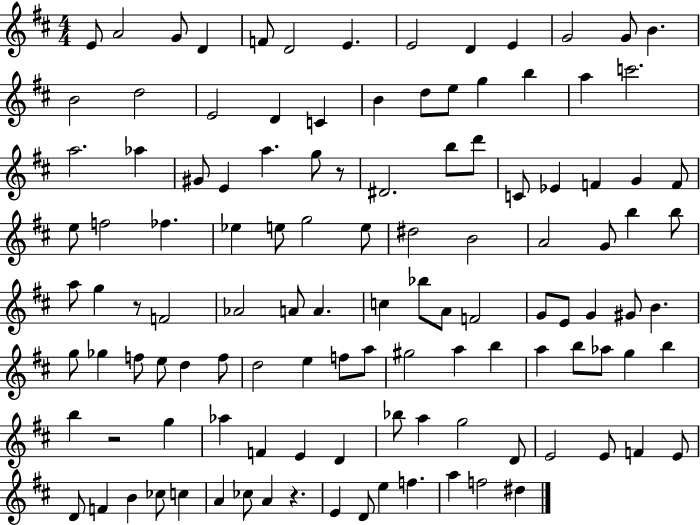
{
  \clef treble
  \numericTimeSignature
  \time 4/4
  \key d \major
  e'8 a'2 g'8 d'4 | f'8 d'2 e'4. | e'2 d'4 e'4 | g'2 g'8 b'4. | \break b'2 d''2 | e'2 d'4 c'4 | b'4 d''8 e''8 g''4 b''4 | a''4 c'''2. | \break a''2. aes''4 | gis'8 e'4 a''4. g''8 r8 | dis'2. b''8 d'''8 | c'8 ees'4 f'4 g'4 f'8 | \break e''8 f''2 fes''4. | ees''4 e''8 g''2 e''8 | dis''2 b'2 | a'2 g'8 b''4 b''8 | \break a''8 g''4 r8 f'2 | aes'2 a'8 a'4. | c''4 bes''8 a'8 f'2 | g'8 e'8 g'4 gis'8 b'4. | \break g''8 ges''4 f''8 e''8 d''4 f''8 | d''2 e''4 f''8 a''8 | gis''2 a''4 b''4 | a''4 b''8 aes''8 g''4 b''4 | \break b''4 r2 g''4 | aes''4 f'4 e'4 d'4 | bes''8 a''4 g''2 d'8 | e'2 e'8 f'4 e'8 | \break d'8 f'4 b'4 ces''8 c''4 | a'4 ces''8 a'4 r4. | e'4 d'8 e''4 f''4. | a''4 f''2 dis''4 | \break \bar "|."
}